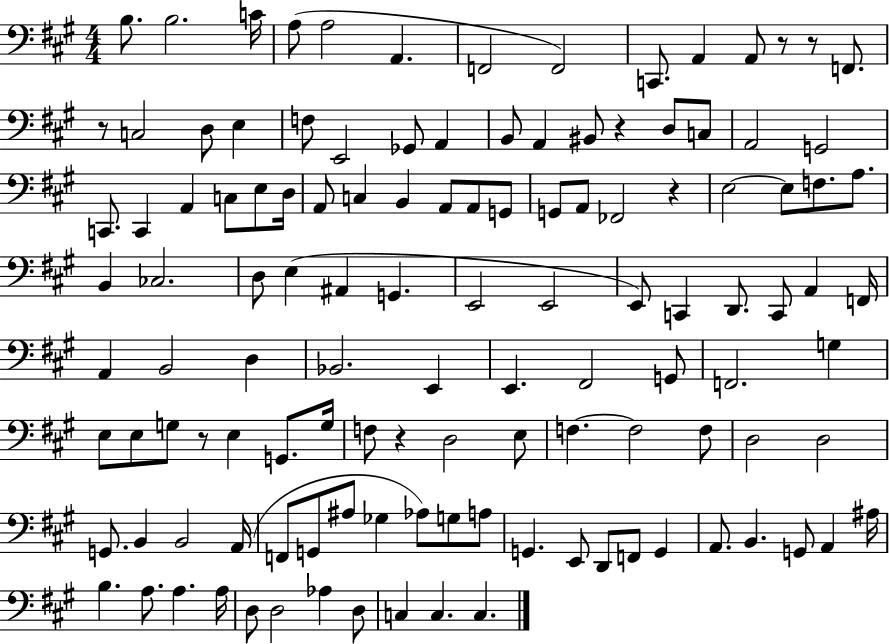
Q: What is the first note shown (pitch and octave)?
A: B3